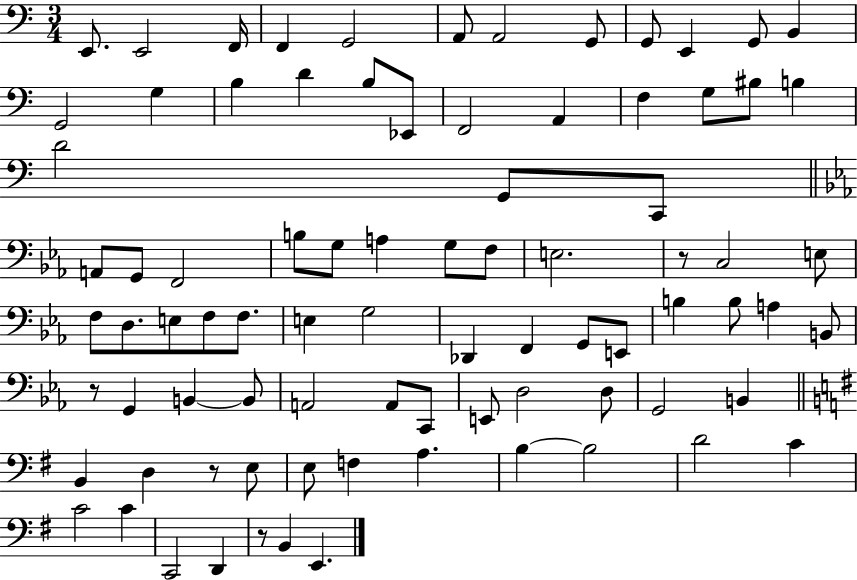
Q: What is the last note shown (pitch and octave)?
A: E2